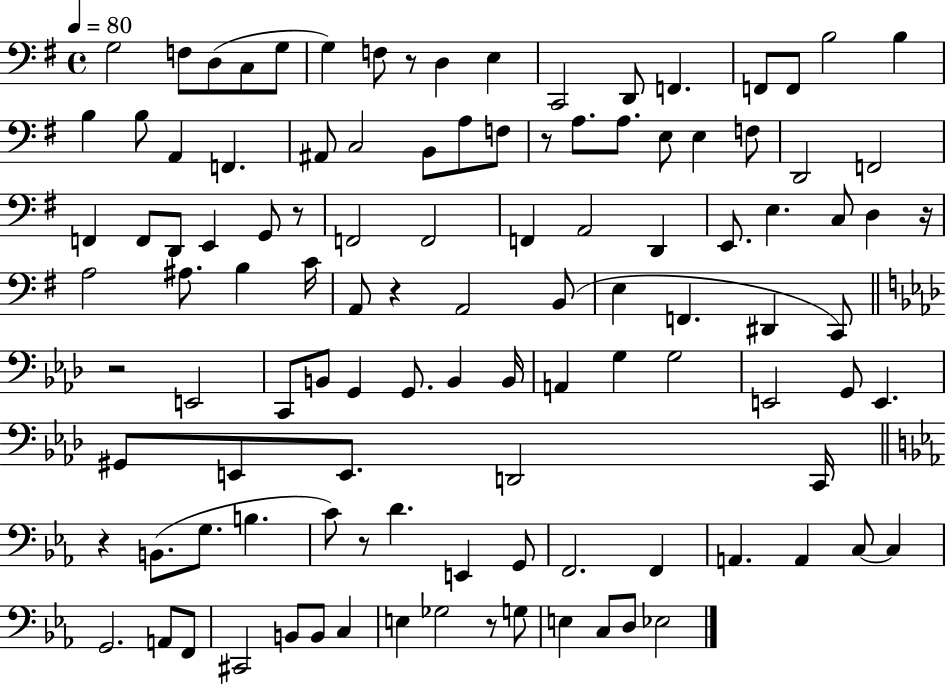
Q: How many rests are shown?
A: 9